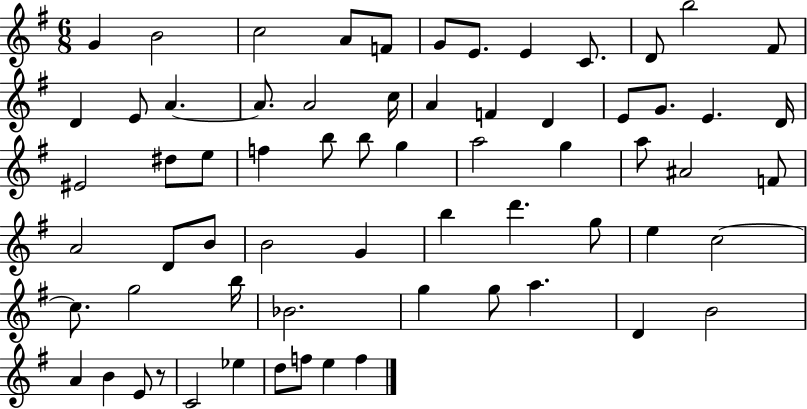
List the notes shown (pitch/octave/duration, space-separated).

G4/q B4/h C5/h A4/e F4/e G4/e E4/e. E4/q C4/e. D4/e B5/h F#4/e D4/q E4/e A4/q. A4/e. A4/h C5/s A4/q F4/q D4/q E4/e G4/e. E4/q. D4/s E#4/h D#5/e E5/e F5/q B5/e B5/e G5/q A5/h G5/q A5/e A#4/h F4/e A4/h D4/e B4/e B4/h G4/q B5/q D6/q. G5/e E5/q C5/h C5/e. G5/h B5/s Bb4/h. G5/q G5/e A5/q. D4/q B4/h A4/q B4/q E4/e R/e C4/h Eb5/q D5/e F5/e E5/q F5/q